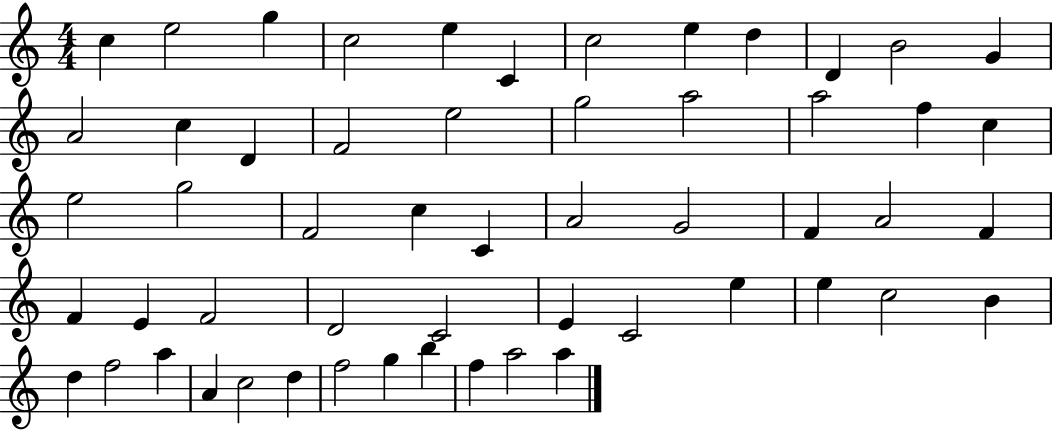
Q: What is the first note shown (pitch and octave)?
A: C5